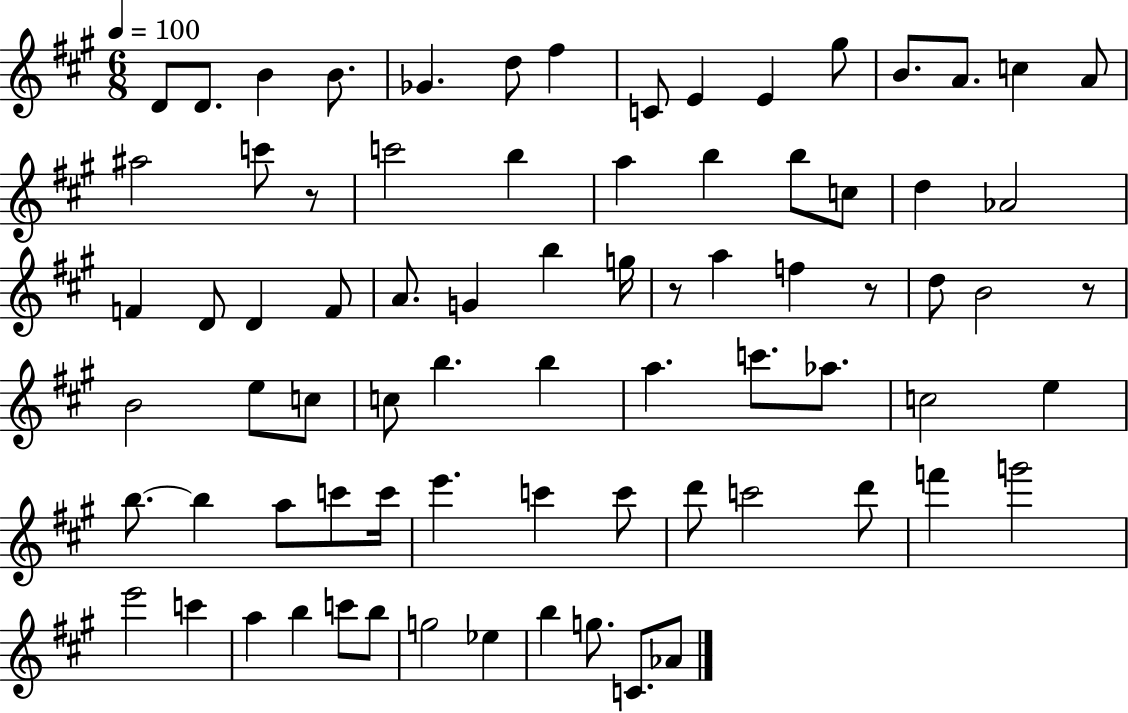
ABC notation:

X:1
T:
M:6/8
L:1/8
Q:1/4=100
K:A
D D3/2 B2 B3/2 | _G3 d f2 | =C E2 E2 g | B3/2 A3/2 =c2 A |
^a4 =c' z | =c'4 b2 | a2 b2 b =c | d2 _A4 |
=F2 D D2 =F | A3/2 =G2 b2 =g/2 | z a2 =f2 z | d B4 z |
B4 e =c | =c b3 b2 | a3 =c'3/2 _a3/2 | =c4 e2 |
b3/2- b2 a =c' =c'/2 | e'3 =c'2 =c' | d' =c'4 d' | =f'2 =g'4 |
e'4 =c'2 | a2 b2 =c' b | =g4 _e2 | b2 =g3/2 =C3/2 _A |]